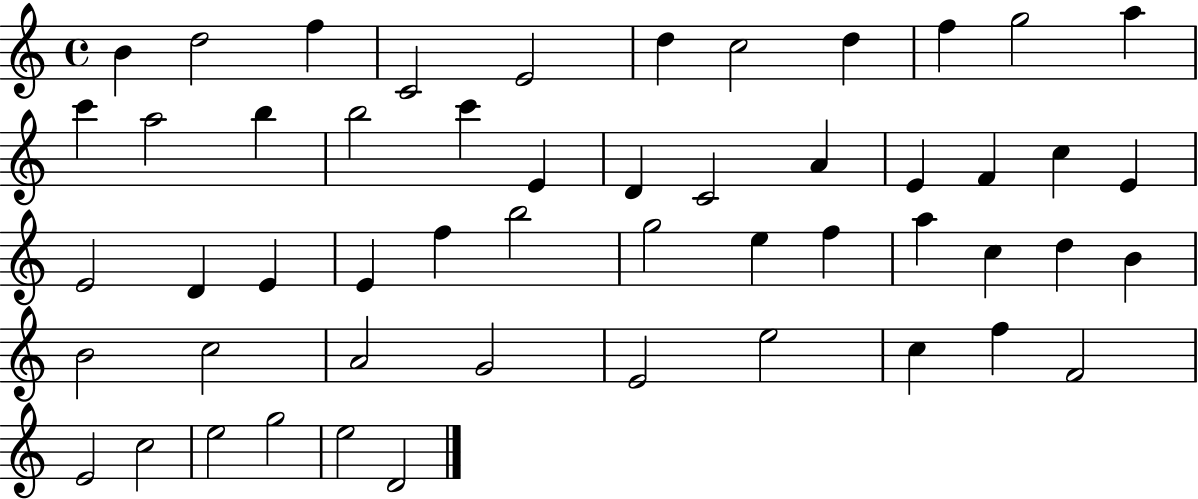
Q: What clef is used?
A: treble